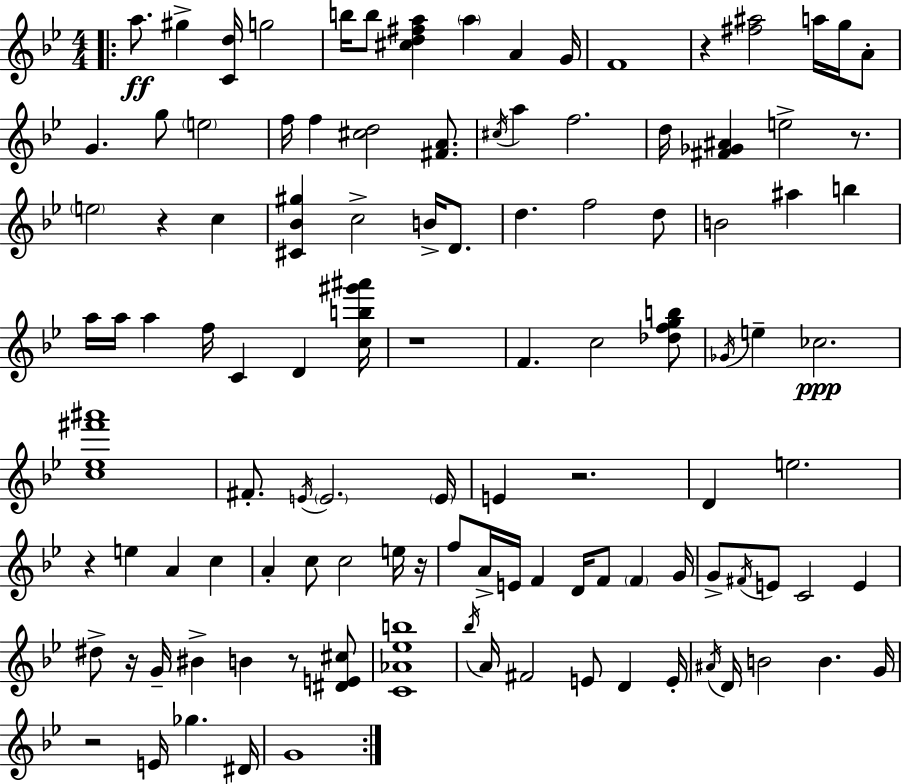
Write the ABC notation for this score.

X:1
T:
M:4/4
L:1/8
K:Bb
|: !ff!a3/2 !accent!^g2 [Cd]/2 =g4 | =b/2 =b [^cd^fa]2 a2 A2 G/2 | F8 | z2 [^f^a]4 =a/2 g/2 .=A |
G3 g =e4 | f/2 f2 [^cd]4 [^FA]3/2 | {/^c/2} a2 f6 | d/2 [^F_G^A]2 !accent!=e4 z3/2 |
=e4 z2 c2 | [^CB^g]2 !accent!=c4 !accent!=B/2 D3/2 | d3 f4 d | =B4 ^a2 =b2 |
a/2 a/2 a2 f/2 C2 D2 [c=b^g'^a']/2 | z8 | F3 c4 [_dfg=b] | {/_G/2} !tenuto!=e2 !ppp!_c6 |
[ce^f'^a']8 | .^F3/2 {/=E/2} =E6 =E/2 | =E2 z6 | D2 =e6 |
z2 =e2 A2 c2 | .A2 c c4 =e/2 z/2 | f !accent!A/2 =E/2 F2 D/2 F F2 G/2 | !accent!G {/^F/2} =E C4 =E2 |
!accent!^d z/2 !tenuto!G/2 !accent!^B2 =B2 z [^D=E^c] | [C_Ae=b]8 | {/b/2} A/2 ^F4 =E D2 .=E/2 | {/^A/2} D/2 =B4 =B3 G/2 |
z4 =E/2 _g3 ^D/2 | G8 :|